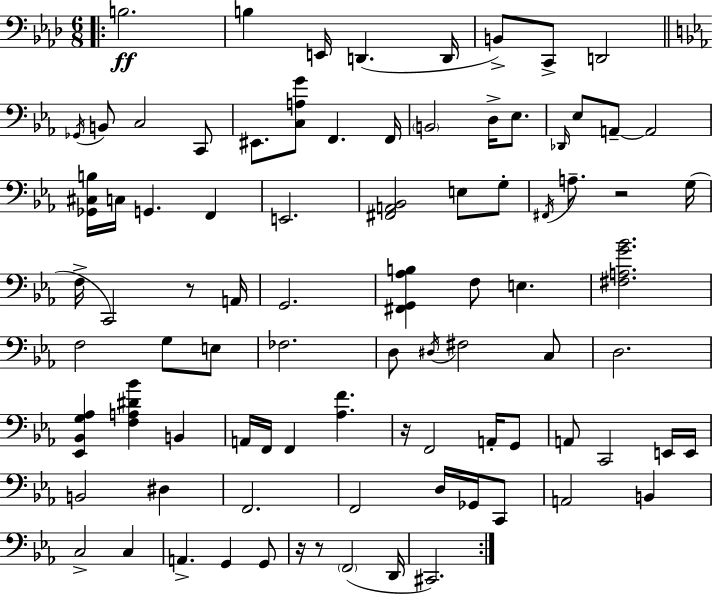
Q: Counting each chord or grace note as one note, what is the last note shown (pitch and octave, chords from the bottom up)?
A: C#2